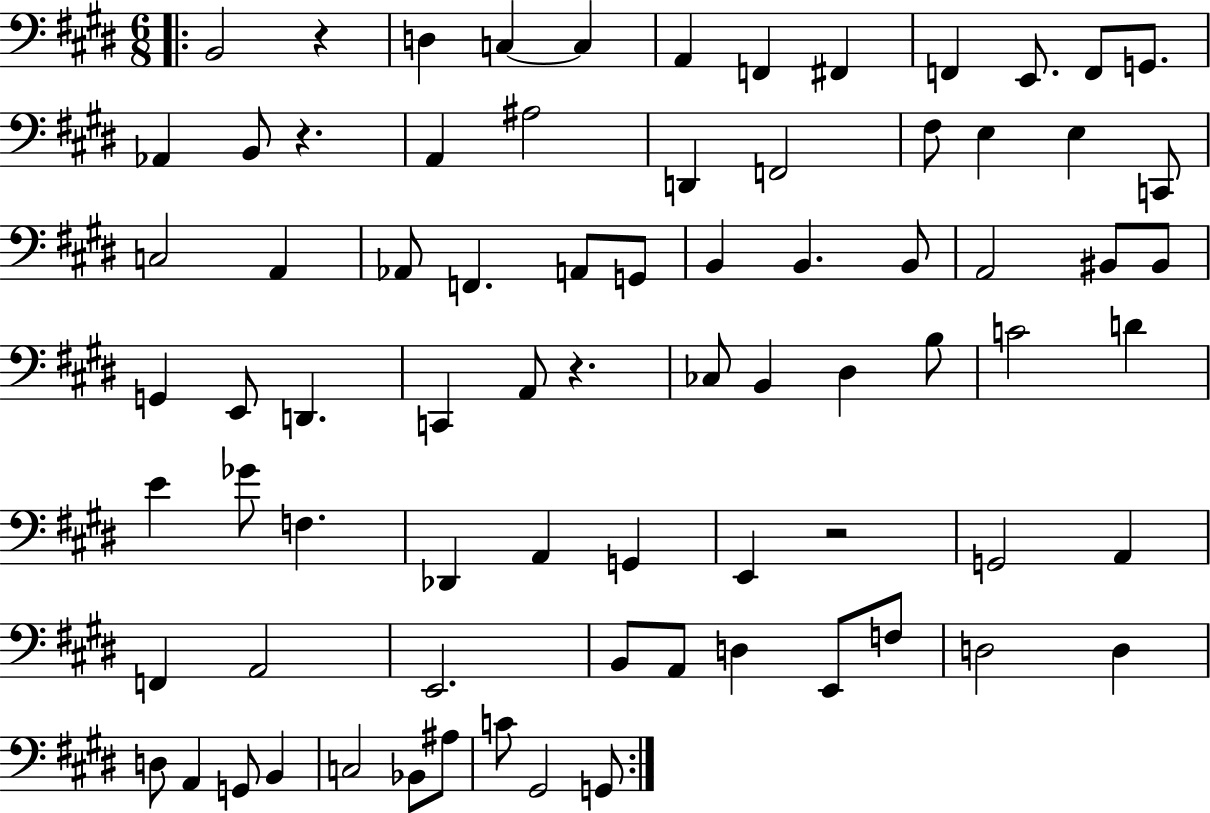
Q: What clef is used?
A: bass